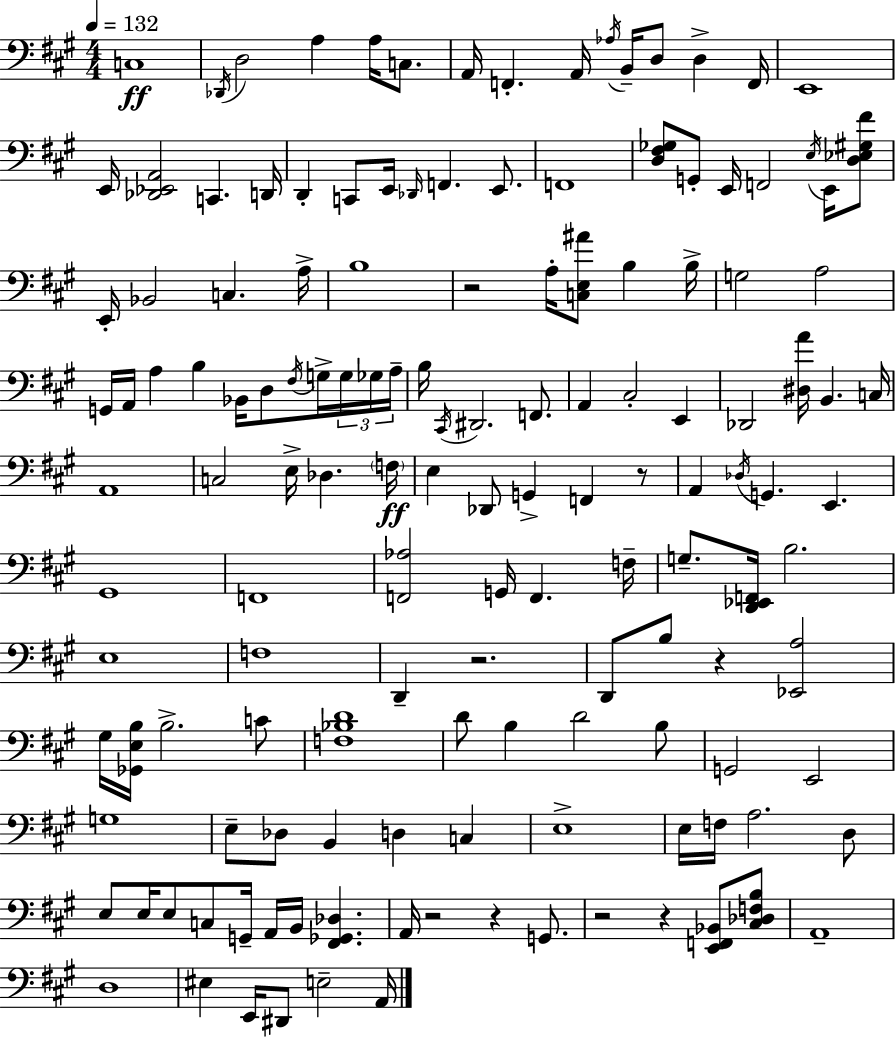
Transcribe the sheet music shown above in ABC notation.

X:1
T:
M:4/4
L:1/8
Q:1/4=132
K:A clef=bass
!ff!=C,8 | {/_D,,/2} =D,4 A,2 A,/2 =C,3/2 | A,,/2 .=F,,3 A,,/2 {/_A,/2} !tenuto!B,,/2 D, !accent!D,2 =F,,/2 | E,,8 |
E,,/2 [_D,,_E,,A,,]4 =C,,3 =D,,/2 | .D,,2 =C,, E,,/2 {_D,,/2} =F,,3 E,,3/2 | =F,,8 | [D,F,_G,] .=G,, E,,/2 =F,,4 {/E,/2} E,,/2 [D,_E,^G,^F] |
.E,,/2 _B,,4 =C,3 !accent!A,/2 | B,8 | z4 .A,/2 [=C,E,^A] B,2 !accent!B,/2 | =G,4 A,4 |
=G,,/2 A,,/2 A,2 B,2 _B,,/2 D, {/F,/2} !accent!=G,/2 (3=G,/2 _G,/2 !tenuto!A,/2 | B,/2 {/C,,/2} ^D,,6 =F,,3/2 | A,,2 .C,4 E,,2 | _D,,4 [^D,A]/2 B,,3 =C,/2 |
A,,8 | =C,4 !accent!E,/2 _D,3 !ff!=F,/2 | E,2 _D,, !accent!=G,,2 =F,,2 z | A,,2 {/_D,/2} =G,,3 E,,3 |
G,,8 | =F,,8 | [=F,,_A,]4 =G,,/2 =F,,3 !tenuto!=F,/2 | !tenuto!=G,3/2 [D,,_E,,=F,,]/2 B,6 |
E,8 | =F,8 | !tenuto!D,,2 z6 | D,, B, z2 [_E,,A,]4 |
G,/2 [_G,,E,B,]/2 !accent!B,6 =C | [=F,_B,D]8 | D B,2 D4 B, | =G,,4 E,,4 |
=G,8 | !tenuto!E, _D, B,,2 =D,2 =C,2 | !accent!E,8 | E,/2 =F,/2 A,6 D, |
E, E,/2 E, =C, !tenuto!=G,,/2 A,,/2 B,,/2 [F,,_G,,_D,]3 | A,,/2 z4 z2 =G,,3/2 | z4 z2 [E,,=F,,_B,,] [C,_D,=F,=B,] | !tenuto!A,,8 |
D,8 | ^E,2 =E,,/2 ^D,, !tenuto!=E,4 A,,/2 |]